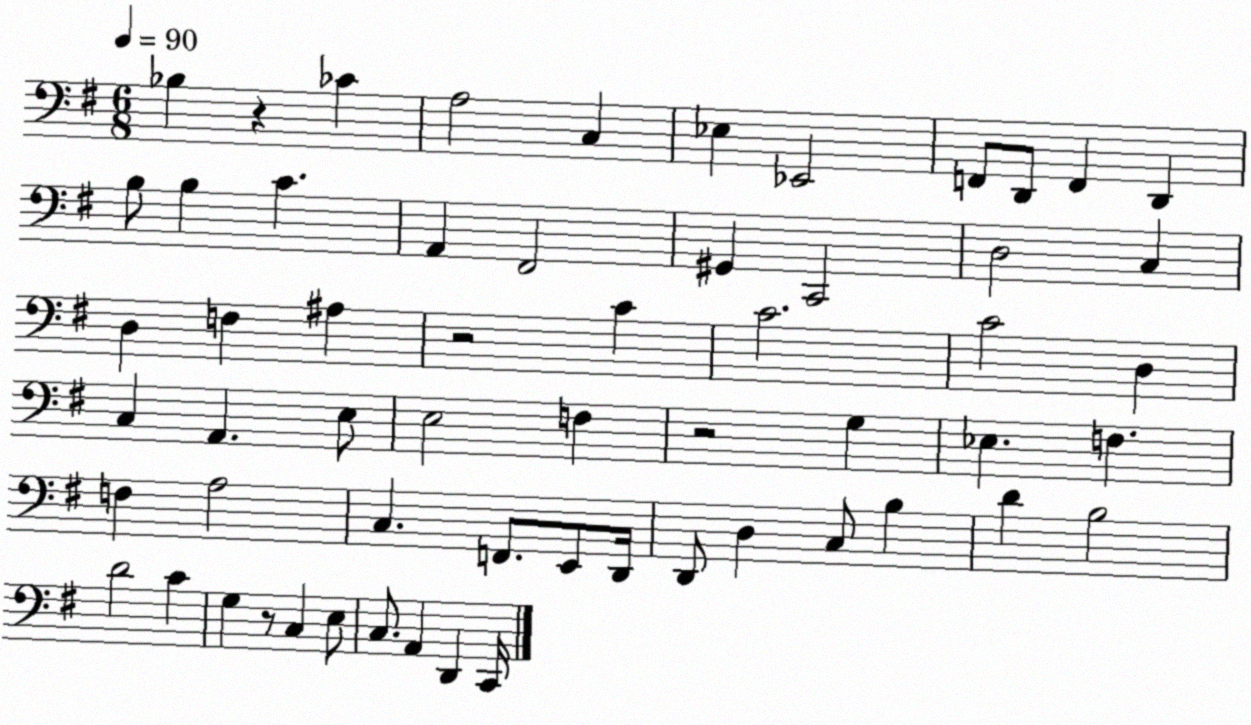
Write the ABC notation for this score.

X:1
T:
M:6/8
L:1/8
Q:1/4=90
K:G clef=bass
_B,2 z2 _C2 | A,4 C,2 | _E,2 _E,,4 | =F,, D,, =F,,2 D,,2 |
B, B,2 C3 | A,,2 F,,4 | ^G,,2 C,,4 | D,4 C,2 |
D,2 =F,2 ^A,2 | z4 C2 | C6 | C4 D,2 |
C,2 A,,3 E, | E,4 =F,2 | z4 G,2 | _E,3 =F,3 |
=F,2 A,4 | C,3 =F,,3/2 E,, D,,/2 | D,, D,2 C, B,2 | D2 B,4 |
D4 C2 | G,2 z C,2 E, | C,3/2 A,,2 D,,2 C,,/2 |]